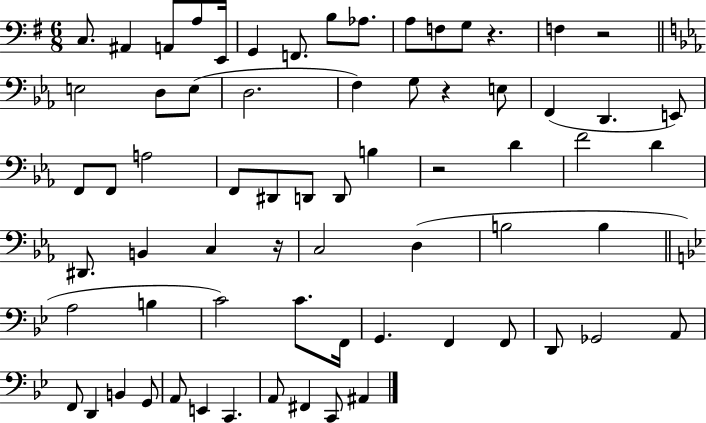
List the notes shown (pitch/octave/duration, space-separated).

C3/e. A#2/q A2/e A3/e E2/s G2/q F2/e. B3/e Ab3/e. A3/e F3/e G3/e R/q. F3/q R/h E3/h D3/e E3/e D3/h. F3/q G3/e R/q E3/e F2/q D2/q. E2/e F2/e F2/e A3/h F2/e D#2/e D2/e D2/e B3/q R/h D4/q F4/h D4/q D#2/e. B2/q C3/q R/s C3/h D3/q B3/h B3/q A3/h B3/q C4/h C4/e. F2/s G2/q. F2/q F2/e D2/e Gb2/h A2/e F2/e D2/q B2/q G2/e A2/e E2/q C2/q. A2/e F#2/q C2/e A#2/q